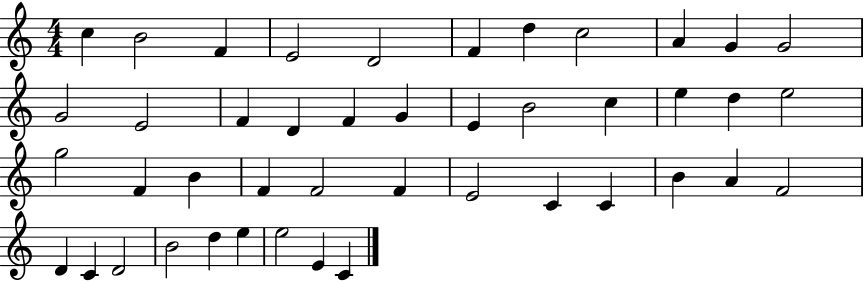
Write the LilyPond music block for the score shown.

{
  \clef treble
  \numericTimeSignature
  \time 4/4
  \key c \major
  c''4 b'2 f'4 | e'2 d'2 | f'4 d''4 c''2 | a'4 g'4 g'2 | \break g'2 e'2 | f'4 d'4 f'4 g'4 | e'4 b'2 c''4 | e''4 d''4 e''2 | \break g''2 f'4 b'4 | f'4 f'2 f'4 | e'2 c'4 c'4 | b'4 a'4 f'2 | \break d'4 c'4 d'2 | b'2 d''4 e''4 | e''2 e'4 c'4 | \bar "|."
}